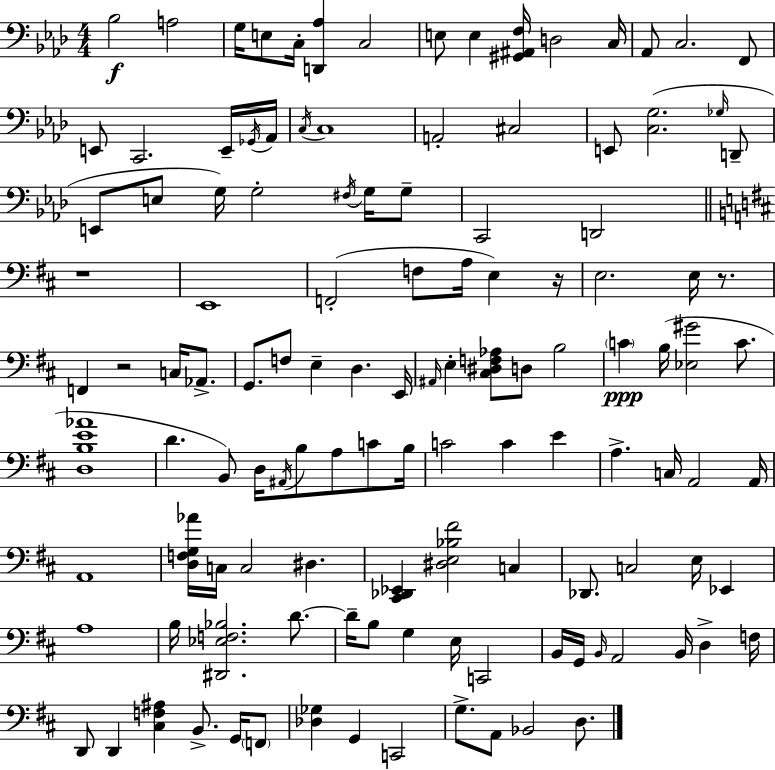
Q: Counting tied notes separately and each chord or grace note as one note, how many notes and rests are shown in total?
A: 122